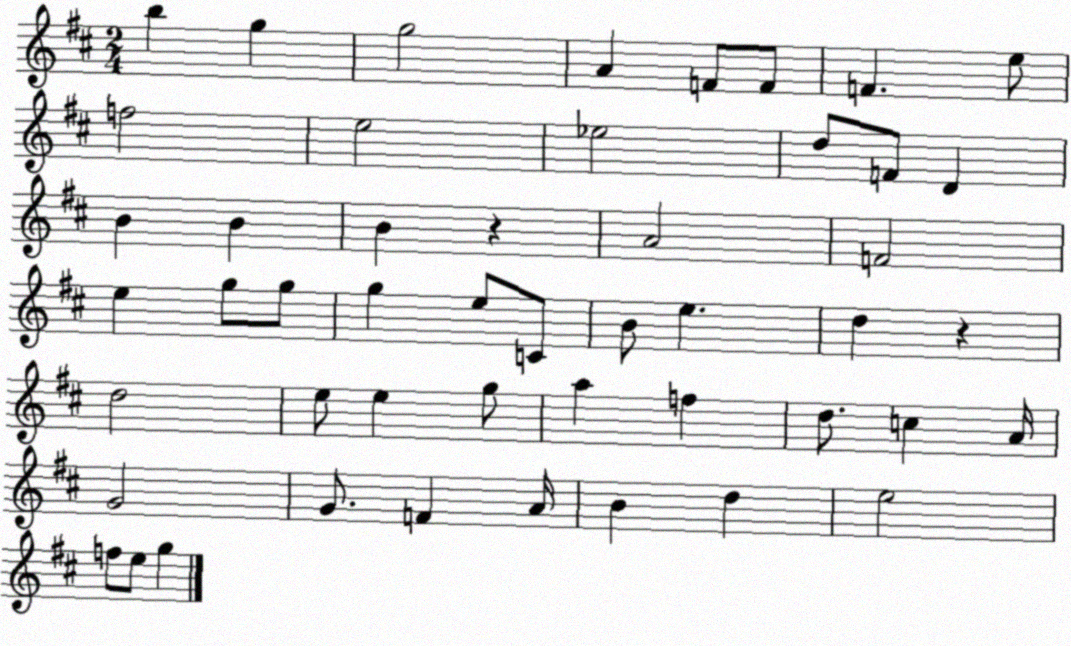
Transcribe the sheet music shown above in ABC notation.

X:1
T:
M:2/4
L:1/8
K:D
b2 g2 | g4 | A2 =F =F | =F3 e |
=f4 | e4 | _e4 | d =F D2 |
B2 B2 | B2 z2 | A4 | =F4 |
e2 g g | g2 e =C | B e3 | d2 z2 |
d4 | e e2 g | a2 =f2 | d3/2 =c2 A/2 |
G4 | G3/2 =F2 A/2 | B2 d2 | e4 |
=f e g2 |]